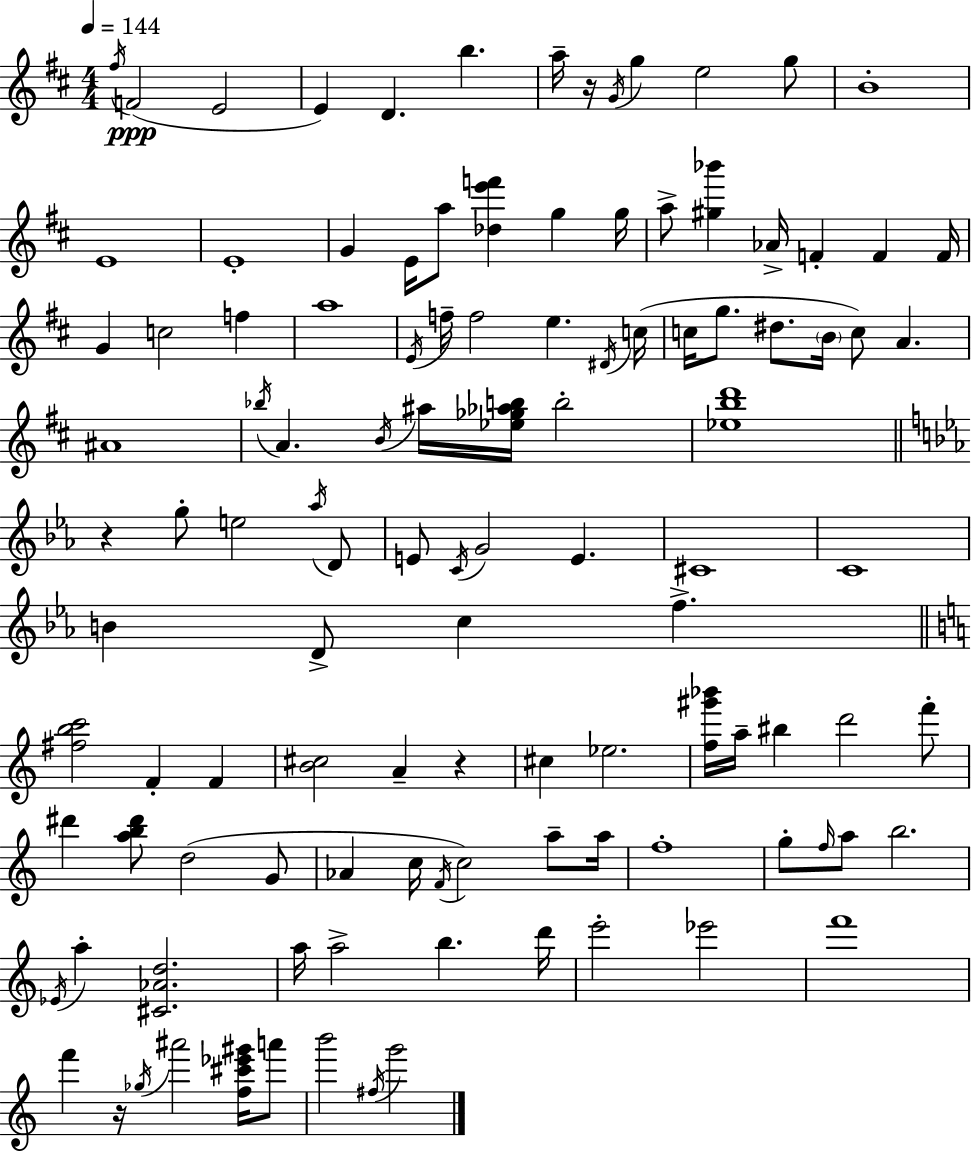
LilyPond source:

{
  \clef treble
  \numericTimeSignature
  \time 4/4
  \key d \major
  \tempo 4 = 144
  \acciaccatura { fis''16 }(\ppp f'2 e'2 | e'4) d'4. b''4. | a''16-- r16 \acciaccatura { g'16 } g''4 e''2 g''8 | b'1-. | \break e'1 | e'1-. | g'4 e'16 a''8 <des'' e''' f'''>4 g''4 g''16 | a''8-> <gis'' bes'''>4 aes'16-> f'4-. f'4 f'16 | \break g'4 c''2 f''4 | a''1 | \acciaccatura { e'16 } f''16-- f''2 e''4. \acciaccatura { dis'16 } c''16( | c''16 g''8. dis''8. \parenthesize b'16 c''8) a'4. | \break ais'1 | \acciaccatura { bes''16 } a'4. \acciaccatura { b'16 } ais''16 <ees'' ges'' aes'' b''>16 b''2-. | <ees'' b'' d'''>1 | \bar "||" \break \key c \minor r4 g''8-. e''2 \acciaccatura { aes''16 } d'8 | e'8 \acciaccatura { c'16 } g'2 e'4. | cis'1 | c'1 | \break b'4 d'8-> c''4 f''4.-> | \bar "||" \break \key a \minor <fis'' b'' c'''>2 f'4-. f'4 | <b' cis''>2 a'4-- r4 | cis''4 ees''2. | <f'' gis''' bes'''>16 a''16-- bis''4 d'''2 f'''8-. | \break dis'''4 <a'' b'' dis'''>8 d''2( g'8 | aes'4 c''16 \acciaccatura { f'16 }) c''2 a''8-- a''16 | f''1-. | g''8-. \grace { f''16 } a''8 b''2. | \break \acciaccatura { ees'16 } a''4-. <cis' aes' d''>2. | a''16 a''2-> b''4. d'''16 | e'''2-. ees'''2 | f'''1 | \break f'''4 r16 \acciaccatura { ges''16 } ais'''2 <f'' cis''' ees''' gis'''>16 a'''8 | b'''2 \acciaccatura { fis''16 } g'''2 | \bar "|."
}